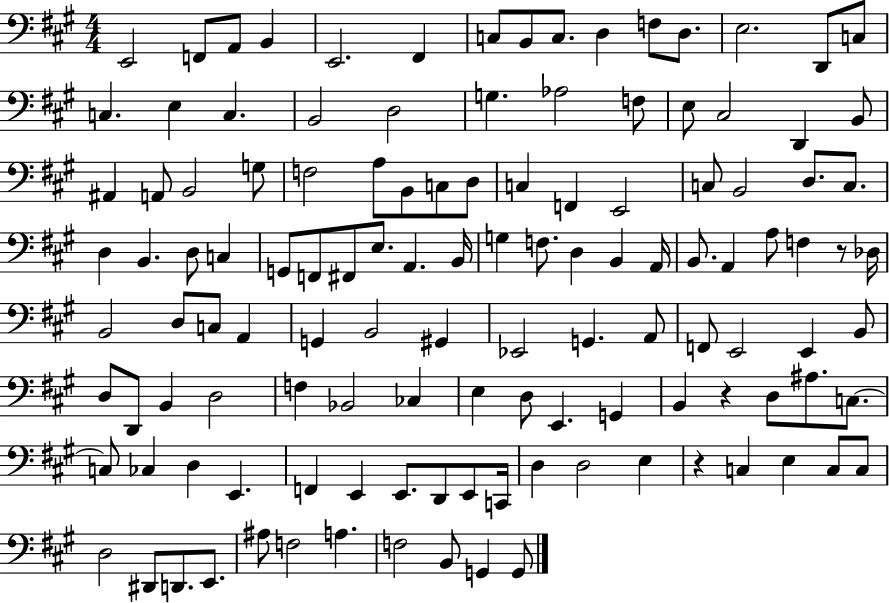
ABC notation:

X:1
T:
M:4/4
L:1/8
K:A clef=bass
E,,4 =F,, A,, B,,2 | E,,6 F,,2 | =C, B,, =C,3/2 D,2 =F, D,3/2 | E,6 D,, =C, |
=C,3 E,2 =C,3 | B,,4 D,4 | =G,3 _A,4 =F, | E, C,4 D,,2 B,, |
^A,,2 =A,, B,,4 =G, | =F,4 A, B,, =C, D, | =C,2 =F,,2 E,,4 | =C, B,,4 D,3/2 =C,3/2 |
D,2 B,,3 D, =C,2 | =G,, =F,, ^F,, E,3/2 A,,3 B,,/2 | =G,2 =F,3/2 D,2 B,,2 A,,/2 | B,,3/2 A,,2 A, =F,2 z _D,/2 |
B,,4 D, =C, A,,2 | =G,,2 B,,4 ^G,,2 | _E,,4 =G,,3 A,, | =F,, E,,4 E,,2 B,, |
D, D,, B,,2 D,4 | =F,2 _B,,4 _C,2 | E,2 D, E,,3 =G,,2 | B,,2 z2 D, ^A,3/2 =C,3/2- |
=C, _C,2 D,2 E,,3 | =F,,2 E,,2 E,,3/2 D,, E,, =C,,/2 | D,2 D,4 E,2 | z2 =C,2 E,2 =C, =C, |
D,4 ^D,, =D,,3/2 E,,3/2 | ^A, =F,4 =A,3 | =F,4 B,, =G,,2 =G,, |]